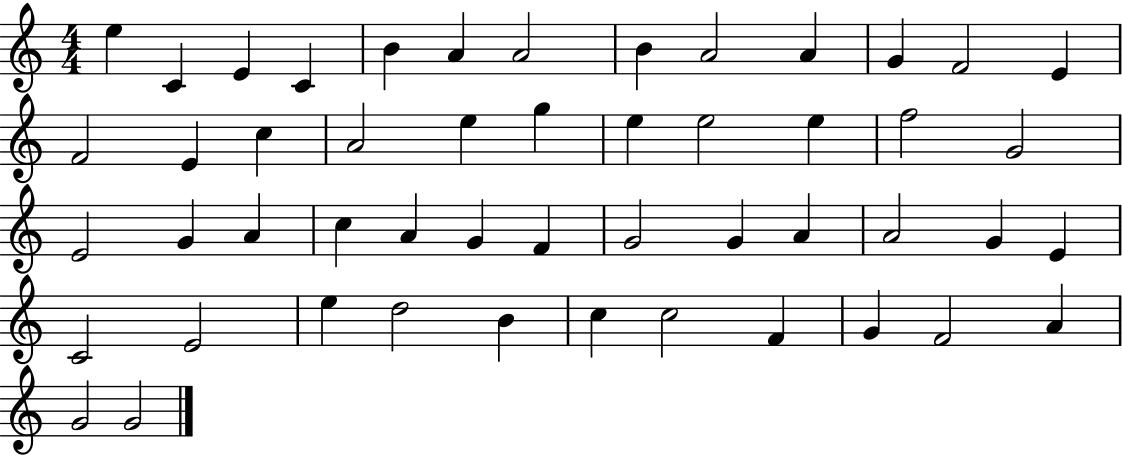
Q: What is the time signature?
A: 4/4